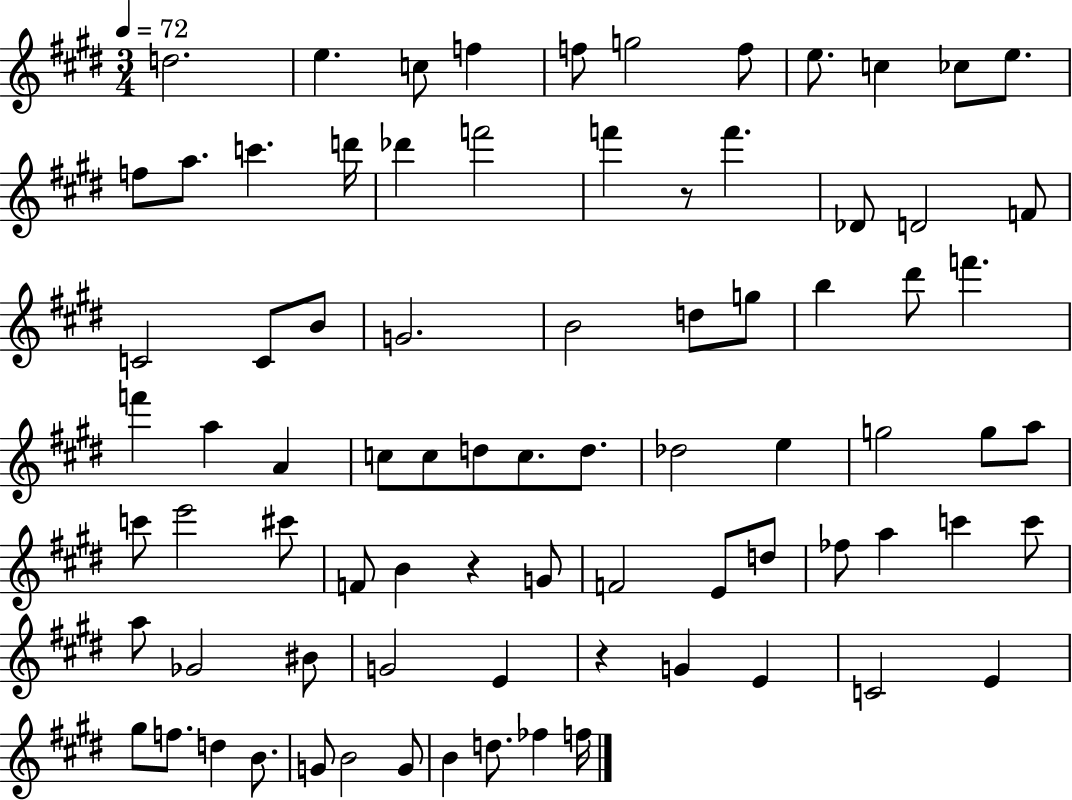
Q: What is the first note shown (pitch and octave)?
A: D5